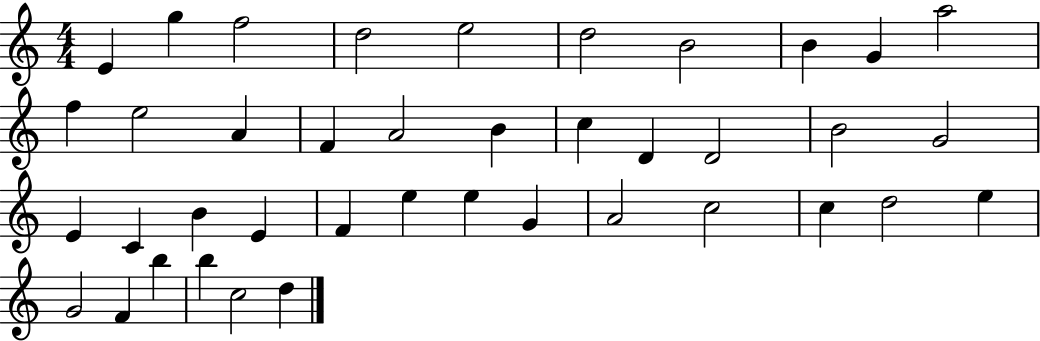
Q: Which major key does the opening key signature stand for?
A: C major